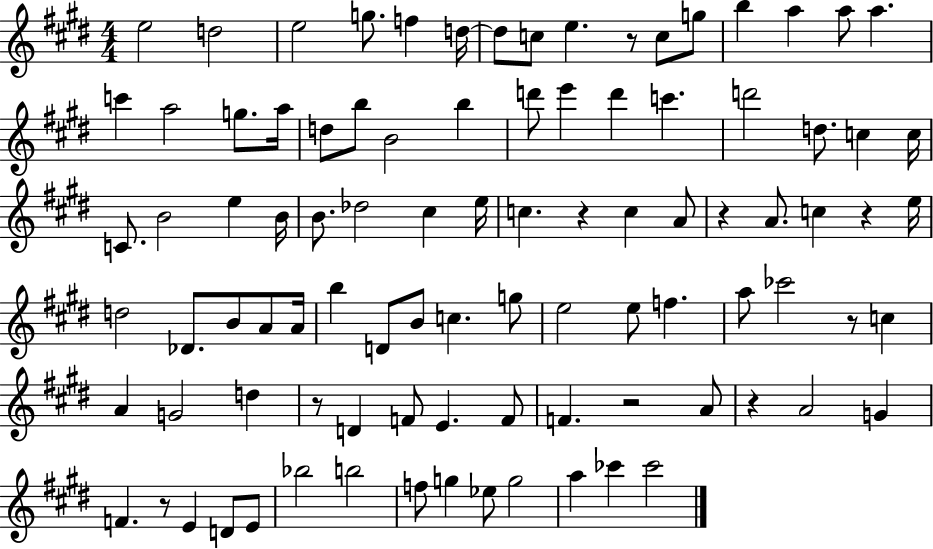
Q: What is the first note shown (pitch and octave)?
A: E5